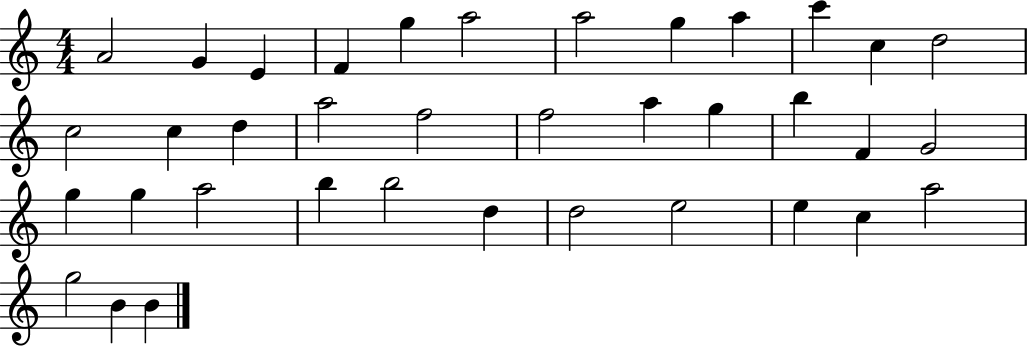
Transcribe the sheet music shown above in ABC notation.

X:1
T:
M:4/4
L:1/8
K:C
A4 G2 E2 | F2 g2 a4 | a4 g2 a2 | c'2 c2 d4 |
c4 c2 d2 | a4 f4 | f4 a2 g2 | b2 F2 G4 |
g2 g2 a4 | b2 b4 d2 | d4 e4 | e2 c2 a4 |
g4 B2 B2 |]